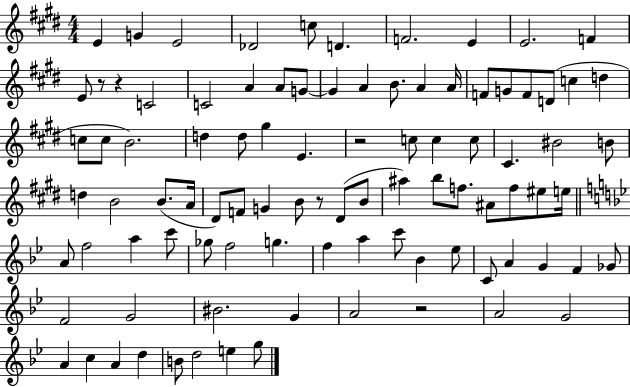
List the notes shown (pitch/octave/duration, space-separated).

E4/q G4/q E4/h Db4/h C5/e D4/q. F4/h. E4/q E4/h. F4/q E4/e R/e R/q C4/h C4/h A4/q A4/e G4/e G4/q A4/q B4/e. A4/q A4/s F4/e G4/e F4/e D4/e C5/q D5/q C5/e C5/e B4/h. D5/q D5/e G#5/q E4/q. R/h C5/e C5/q C5/e C#4/q. B#4/h B4/e D5/q B4/h B4/e. A4/s D#4/e F4/e G4/q B4/e R/e D#4/e B4/e A#5/q B5/e F5/e. A#4/e F5/e E#5/e E5/s A4/e F5/h A5/q C6/e Gb5/e F5/h G5/q. F5/q A5/q C6/e Bb4/q Eb5/e C4/e A4/q G4/q F4/q Gb4/e F4/h G4/h B#4/h. G4/q A4/h R/h A4/h G4/h A4/q C5/q A4/q D5/q B4/e D5/h E5/q G5/e